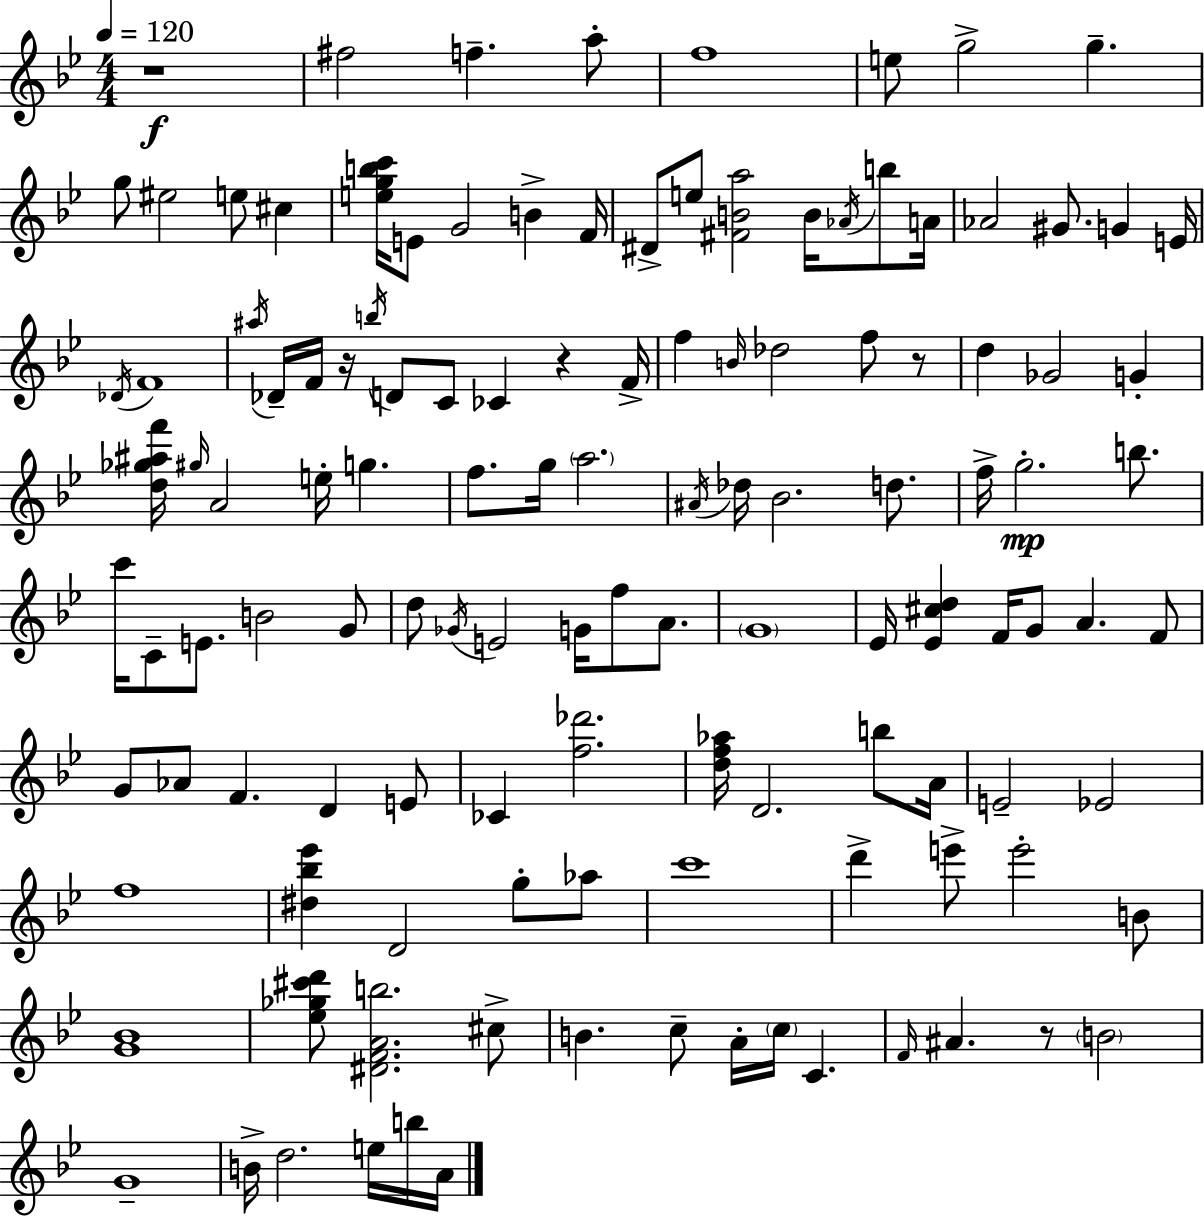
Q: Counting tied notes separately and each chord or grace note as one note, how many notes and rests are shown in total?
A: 123